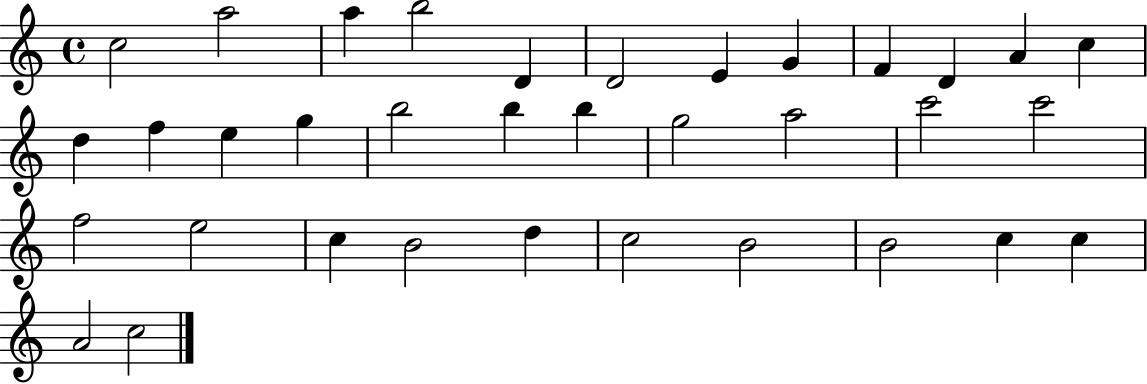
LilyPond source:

{
  \clef treble
  \time 4/4
  \defaultTimeSignature
  \key c \major
  c''2 a''2 | a''4 b''2 d'4 | d'2 e'4 g'4 | f'4 d'4 a'4 c''4 | \break d''4 f''4 e''4 g''4 | b''2 b''4 b''4 | g''2 a''2 | c'''2 c'''2 | \break f''2 e''2 | c''4 b'2 d''4 | c''2 b'2 | b'2 c''4 c''4 | \break a'2 c''2 | \bar "|."
}